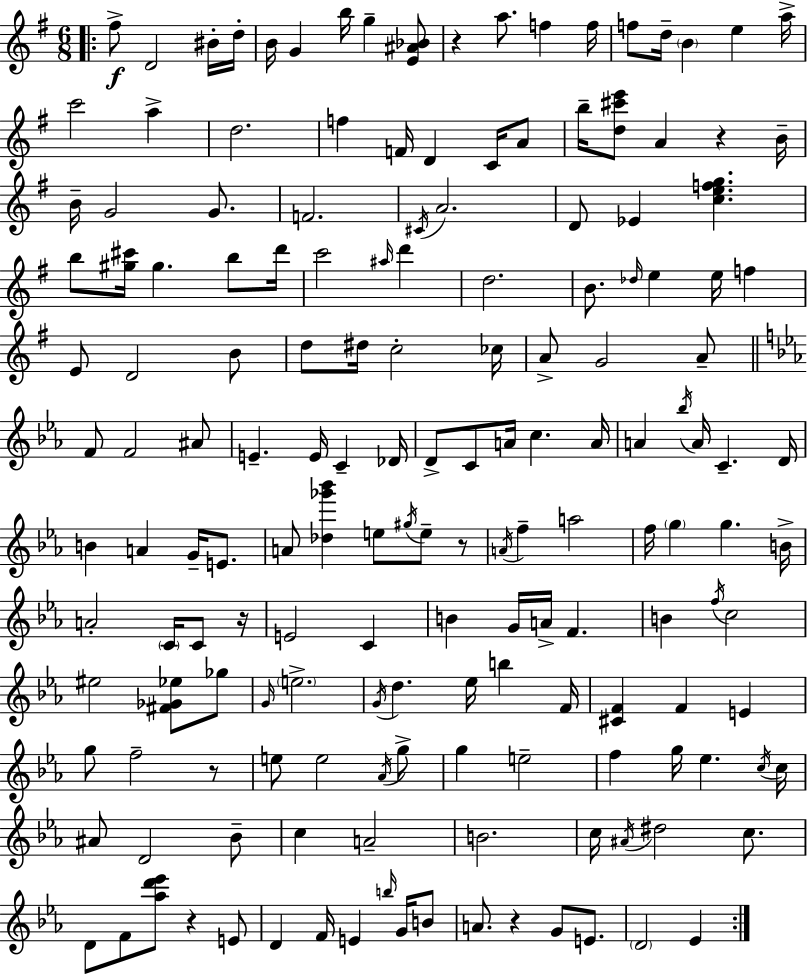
F#5/e D4/h B#4/s D5/s B4/s G4/q B5/s G5/q [E4,A#4,Bb4]/e R/q A5/e. F5/q F5/s F5/e D5/s B4/q E5/q A5/s C6/h A5/q D5/h. F5/q F4/s D4/q C4/s A4/e B5/s [D5,C#6,E6]/e A4/q R/q B4/s B4/s G4/h G4/e. F4/h. {C#4/s} A4/h. D4/e Eb4/q [C5,E5,F5,G5]/q. B5/e [G#5,C#6]/s G#5/q. B5/e D6/s C6/h {A#5/s} D6/q D5/h. B4/e. {Db5/s} E5/q E5/s F5/q E4/e D4/h B4/e D5/e D#5/s C5/h Cb5/s A4/e G4/h A4/e F4/e F4/h A#4/e E4/q. E4/s C4/q Db4/s D4/e C4/e A4/s C5/q. A4/s A4/q {Bb5/s} A4/s C4/q. D4/s B4/q A4/q G4/s E4/e. A4/e [Db5,Gb6,Bb6]/q E5/e {G#5/s} E5/e R/e {A4/s} F5/q A5/h F5/s G5/q G5/q. B4/s A4/h C4/s C4/e R/s E4/h C4/q B4/q G4/s A4/s F4/q. B4/q {F5/s} C5/h E#5/h [F#4,Gb4,Eb5]/e Gb5/e {G4/s} E5/h. {G4/s} D5/q. Eb5/s B5/q F4/s [C#4,F4]/q F4/q E4/q G5/e F5/h R/e E5/e E5/h {Ab4/s} G5/e G5/q E5/h F5/q G5/s Eb5/q. {C5/s} C5/s A#4/e D4/h Bb4/e C5/q A4/h B4/h. C5/s {A#4/s} D#5/h C5/e. D4/e F4/e [Ab5,D6,Eb6]/e R/q E4/e D4/q F4/s E4/q {B5/s} G4/s B4/e A4/e. R/q G4/e E4/e. D4/h Eb4/q